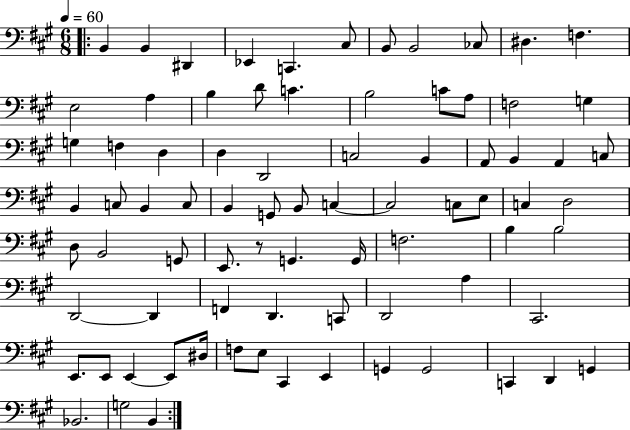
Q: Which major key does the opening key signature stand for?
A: A major